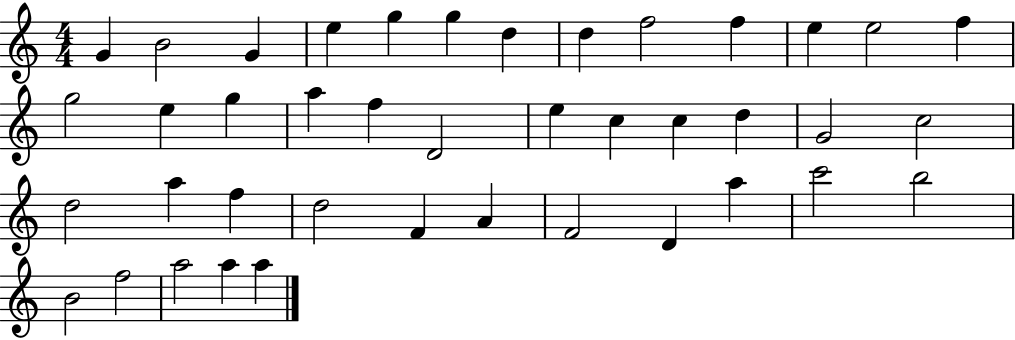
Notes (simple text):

G4/q B4/h G4/q E5/q G5/q G5/q D5/q D5/q F5/h F5/q E5/q E5/h F5/q G5/h E5/q G5/q A5/q F5/q D4/h E5/q C5/q C5/q D5/q G4/h C5/h D5/h A5/q F5/q D5/h F4/q A4/q F4/h D4/q A5/q C6/h B5/h B4/h F5/h A5/h A5/q A5/q